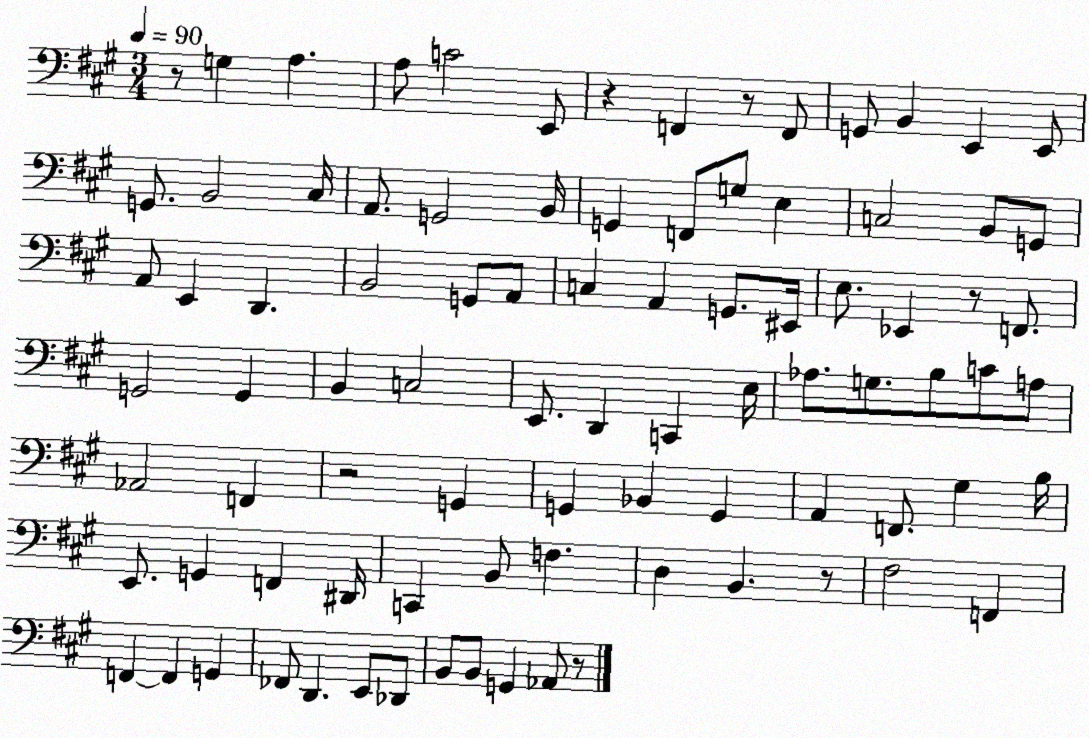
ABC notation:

X:1
T:
M:3/4
L:1/8
Q:1/4=90
K:A clef=bass
z =G,2 A,3 | A, =C4 E,, | z2 =F,,2 z =F,, | =G,, B,,2 E,,2 E,, |
=G,,3/2 B,,4 C,/2 | A,,3/2 =G,,4 B,,/2 | =G,,2 =F,, =G, E,2 | =C,4 B,, =G,, |
A,, E,,2 D,,3 | B,,4 =G,, A,, | =C,2 A,,2 =G,,3/2 ^E,,/2 | E,3/2 _E,,2 z =F,,3/2 |
=G,,4 =G,,2 | B,,2 =C,4 | E,,3/2 D,,2 =C,,2 E,/2 | _A,3/2 =G,3/2 B, =C =A, |
_A,,4 =F,,2 | z4 =G,,2 | =G,,2 _B,,2 =G,,2 | A,,2 =F,,3/2 G,2 B,/2 |
E,,3/2 =G,,2 =F,,2 ^D,,/2 | =C,,2 B,, =F,3 | D,2 B,,3 z | F,4 =F,,2 |
=F,,2- =F,,2 =G,,2 | _F,, D,,3 E,, _D,, | B,, B,, =G,,2 _A,, z |]